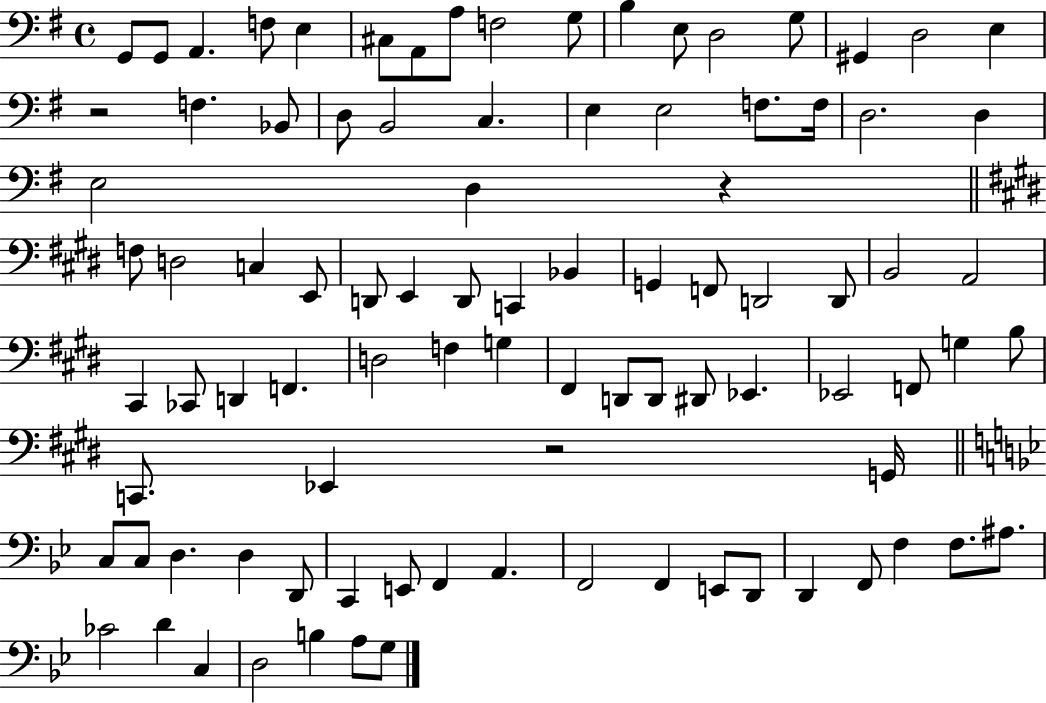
G2/e G2/e A2/q. F3/e E3/q C#3/e A2/e A3/e F3/h G3/e B3/q E3/e D3/h G3/e G#2/q D3/h E3/q R/h F3/q. Bb2/e D3/e B2/h C3/q. E3/q E3/h F3/e. F3/s D3/h. D3/q E3/h D3/q R/q F3/e D3/h C3/q E2/e D2/e E2/q D2/e C2/q Bb2/q G2/q F2/e D2/h D2/e B2/h A2/h C#2/q Cb2/e D2/q F2/q. D3/h F3/q G3/q F#2/q D2/e D2/e D#2/e Eb2/q. Eb2/h F2/e G3/q B3/e C2/e. Eb2/q R/h G2/s C3/e C3/e D3/q. D3/q D2/e C2/q E2/e F2/q A2/q. F2/h F2/q E2/e D2/e D2/q F2/e F3/q F3/e. A#3/e. Cb4/h D4/q C3/q D3/h B3/q A3/e G3/e